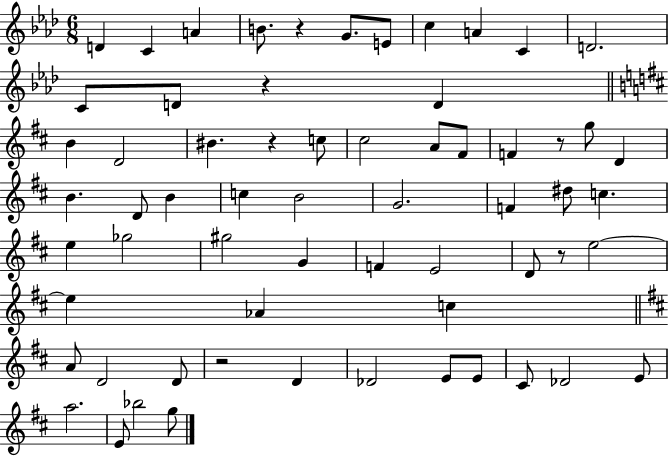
D4/q C4/q A4/q B4/e. R/q G4/e. E4/e C5/q A4/q C4/q D4/h. C4/e D4/e R/q D4/q B4/q D4/h B#4/q. R/q C5/e C#5/h A4/e F#4/e F4/q R/e G5/e D4/q B4/q. D4/e B4/q C5/q B4/h G4/h. F4/q D#5/e C5/q. E5/q Gb5/h G#5/h G4/q F4/q E4/h D4/e R/e E5/h E5/q Ab4/q C5/q A4/e D4/h D4/e R/h D4/q Db4/h E4/e E4/e C#4/e Db4/h E4/e A5/h. E4/e Bb5/h G5/e